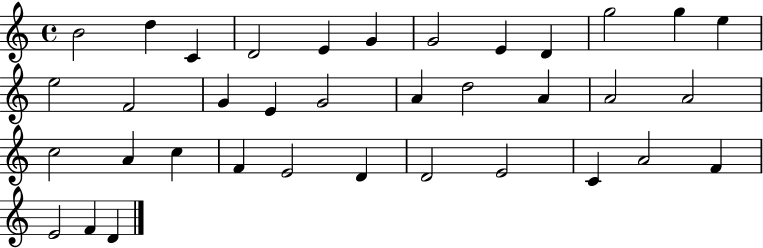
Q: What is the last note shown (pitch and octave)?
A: D4